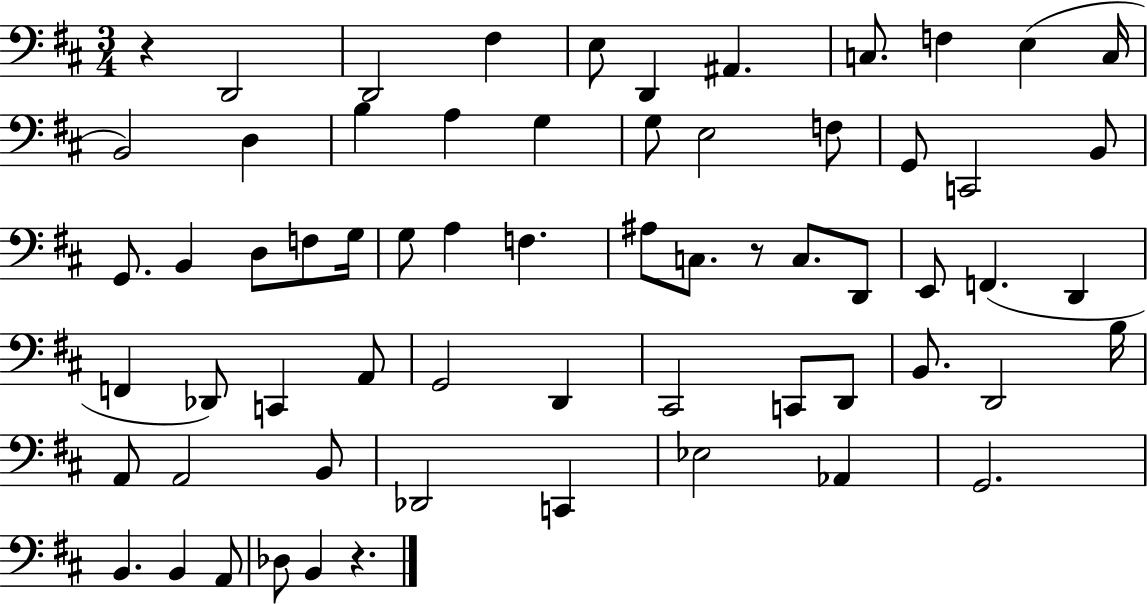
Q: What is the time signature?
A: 3/4